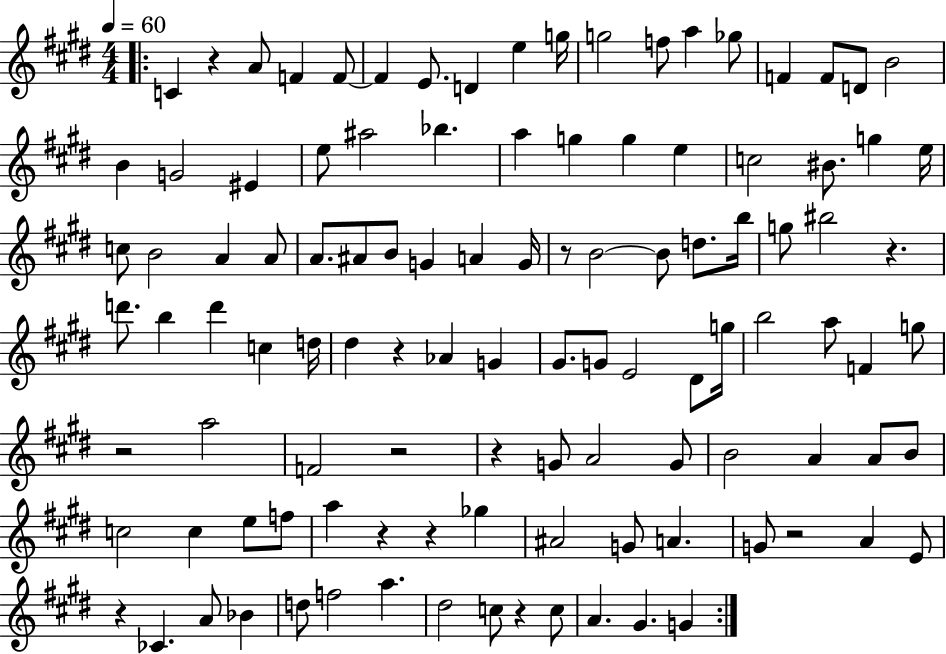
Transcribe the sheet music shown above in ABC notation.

X:1
T:
M:4/4
L:1/8
Q:1/4=60
K:E
|: =C2 z2 A =F2 =F- | =F2 E3/2 =D2 e2 =g/2 | =g4 =f a2 _g | =F2 =F =D B4 |
B2 =G4 ^E2 | e ^a4 _b3 | a2 =g2 =g2 e2 | =c4 ^B3/2 =g2 e/2 |
=c B4 A2 A | A3/2 ^A B =G2 =A2 =G/2 | z B4- B =d3/2 b/2 | =g ^b4 z3 |
=d'3/2 b2 =d'2 =c2 =d/2 | d2 z2 _A2 =G2 | G3/2 =G E4 D =g/2 | b4 a =F2 =g |
z4 a4 | =F4 z4 | z2 =G A4 =G | B4 A2 A B |
=c4 =c2 e =f | a2 z2 z2 _g2 | ^A4 =G =A3 | =G z4 A2 E |
z2 _C3 A _B2 | =d =f4 a3 | d4 =c z2 =c | A3 G3 =G2 :|